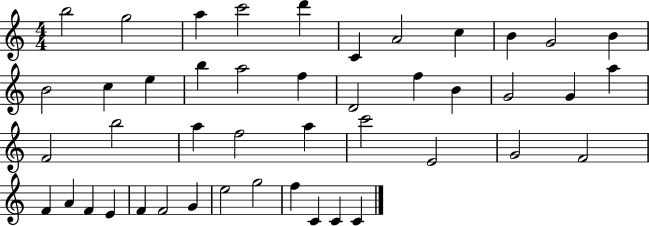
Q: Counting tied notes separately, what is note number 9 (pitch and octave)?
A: B4